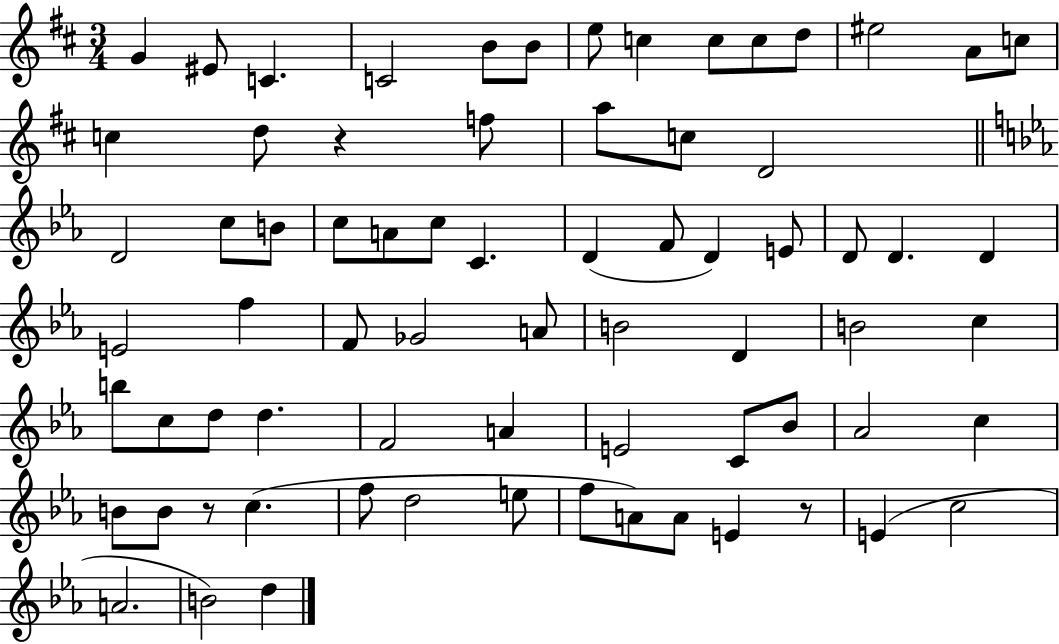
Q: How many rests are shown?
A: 3